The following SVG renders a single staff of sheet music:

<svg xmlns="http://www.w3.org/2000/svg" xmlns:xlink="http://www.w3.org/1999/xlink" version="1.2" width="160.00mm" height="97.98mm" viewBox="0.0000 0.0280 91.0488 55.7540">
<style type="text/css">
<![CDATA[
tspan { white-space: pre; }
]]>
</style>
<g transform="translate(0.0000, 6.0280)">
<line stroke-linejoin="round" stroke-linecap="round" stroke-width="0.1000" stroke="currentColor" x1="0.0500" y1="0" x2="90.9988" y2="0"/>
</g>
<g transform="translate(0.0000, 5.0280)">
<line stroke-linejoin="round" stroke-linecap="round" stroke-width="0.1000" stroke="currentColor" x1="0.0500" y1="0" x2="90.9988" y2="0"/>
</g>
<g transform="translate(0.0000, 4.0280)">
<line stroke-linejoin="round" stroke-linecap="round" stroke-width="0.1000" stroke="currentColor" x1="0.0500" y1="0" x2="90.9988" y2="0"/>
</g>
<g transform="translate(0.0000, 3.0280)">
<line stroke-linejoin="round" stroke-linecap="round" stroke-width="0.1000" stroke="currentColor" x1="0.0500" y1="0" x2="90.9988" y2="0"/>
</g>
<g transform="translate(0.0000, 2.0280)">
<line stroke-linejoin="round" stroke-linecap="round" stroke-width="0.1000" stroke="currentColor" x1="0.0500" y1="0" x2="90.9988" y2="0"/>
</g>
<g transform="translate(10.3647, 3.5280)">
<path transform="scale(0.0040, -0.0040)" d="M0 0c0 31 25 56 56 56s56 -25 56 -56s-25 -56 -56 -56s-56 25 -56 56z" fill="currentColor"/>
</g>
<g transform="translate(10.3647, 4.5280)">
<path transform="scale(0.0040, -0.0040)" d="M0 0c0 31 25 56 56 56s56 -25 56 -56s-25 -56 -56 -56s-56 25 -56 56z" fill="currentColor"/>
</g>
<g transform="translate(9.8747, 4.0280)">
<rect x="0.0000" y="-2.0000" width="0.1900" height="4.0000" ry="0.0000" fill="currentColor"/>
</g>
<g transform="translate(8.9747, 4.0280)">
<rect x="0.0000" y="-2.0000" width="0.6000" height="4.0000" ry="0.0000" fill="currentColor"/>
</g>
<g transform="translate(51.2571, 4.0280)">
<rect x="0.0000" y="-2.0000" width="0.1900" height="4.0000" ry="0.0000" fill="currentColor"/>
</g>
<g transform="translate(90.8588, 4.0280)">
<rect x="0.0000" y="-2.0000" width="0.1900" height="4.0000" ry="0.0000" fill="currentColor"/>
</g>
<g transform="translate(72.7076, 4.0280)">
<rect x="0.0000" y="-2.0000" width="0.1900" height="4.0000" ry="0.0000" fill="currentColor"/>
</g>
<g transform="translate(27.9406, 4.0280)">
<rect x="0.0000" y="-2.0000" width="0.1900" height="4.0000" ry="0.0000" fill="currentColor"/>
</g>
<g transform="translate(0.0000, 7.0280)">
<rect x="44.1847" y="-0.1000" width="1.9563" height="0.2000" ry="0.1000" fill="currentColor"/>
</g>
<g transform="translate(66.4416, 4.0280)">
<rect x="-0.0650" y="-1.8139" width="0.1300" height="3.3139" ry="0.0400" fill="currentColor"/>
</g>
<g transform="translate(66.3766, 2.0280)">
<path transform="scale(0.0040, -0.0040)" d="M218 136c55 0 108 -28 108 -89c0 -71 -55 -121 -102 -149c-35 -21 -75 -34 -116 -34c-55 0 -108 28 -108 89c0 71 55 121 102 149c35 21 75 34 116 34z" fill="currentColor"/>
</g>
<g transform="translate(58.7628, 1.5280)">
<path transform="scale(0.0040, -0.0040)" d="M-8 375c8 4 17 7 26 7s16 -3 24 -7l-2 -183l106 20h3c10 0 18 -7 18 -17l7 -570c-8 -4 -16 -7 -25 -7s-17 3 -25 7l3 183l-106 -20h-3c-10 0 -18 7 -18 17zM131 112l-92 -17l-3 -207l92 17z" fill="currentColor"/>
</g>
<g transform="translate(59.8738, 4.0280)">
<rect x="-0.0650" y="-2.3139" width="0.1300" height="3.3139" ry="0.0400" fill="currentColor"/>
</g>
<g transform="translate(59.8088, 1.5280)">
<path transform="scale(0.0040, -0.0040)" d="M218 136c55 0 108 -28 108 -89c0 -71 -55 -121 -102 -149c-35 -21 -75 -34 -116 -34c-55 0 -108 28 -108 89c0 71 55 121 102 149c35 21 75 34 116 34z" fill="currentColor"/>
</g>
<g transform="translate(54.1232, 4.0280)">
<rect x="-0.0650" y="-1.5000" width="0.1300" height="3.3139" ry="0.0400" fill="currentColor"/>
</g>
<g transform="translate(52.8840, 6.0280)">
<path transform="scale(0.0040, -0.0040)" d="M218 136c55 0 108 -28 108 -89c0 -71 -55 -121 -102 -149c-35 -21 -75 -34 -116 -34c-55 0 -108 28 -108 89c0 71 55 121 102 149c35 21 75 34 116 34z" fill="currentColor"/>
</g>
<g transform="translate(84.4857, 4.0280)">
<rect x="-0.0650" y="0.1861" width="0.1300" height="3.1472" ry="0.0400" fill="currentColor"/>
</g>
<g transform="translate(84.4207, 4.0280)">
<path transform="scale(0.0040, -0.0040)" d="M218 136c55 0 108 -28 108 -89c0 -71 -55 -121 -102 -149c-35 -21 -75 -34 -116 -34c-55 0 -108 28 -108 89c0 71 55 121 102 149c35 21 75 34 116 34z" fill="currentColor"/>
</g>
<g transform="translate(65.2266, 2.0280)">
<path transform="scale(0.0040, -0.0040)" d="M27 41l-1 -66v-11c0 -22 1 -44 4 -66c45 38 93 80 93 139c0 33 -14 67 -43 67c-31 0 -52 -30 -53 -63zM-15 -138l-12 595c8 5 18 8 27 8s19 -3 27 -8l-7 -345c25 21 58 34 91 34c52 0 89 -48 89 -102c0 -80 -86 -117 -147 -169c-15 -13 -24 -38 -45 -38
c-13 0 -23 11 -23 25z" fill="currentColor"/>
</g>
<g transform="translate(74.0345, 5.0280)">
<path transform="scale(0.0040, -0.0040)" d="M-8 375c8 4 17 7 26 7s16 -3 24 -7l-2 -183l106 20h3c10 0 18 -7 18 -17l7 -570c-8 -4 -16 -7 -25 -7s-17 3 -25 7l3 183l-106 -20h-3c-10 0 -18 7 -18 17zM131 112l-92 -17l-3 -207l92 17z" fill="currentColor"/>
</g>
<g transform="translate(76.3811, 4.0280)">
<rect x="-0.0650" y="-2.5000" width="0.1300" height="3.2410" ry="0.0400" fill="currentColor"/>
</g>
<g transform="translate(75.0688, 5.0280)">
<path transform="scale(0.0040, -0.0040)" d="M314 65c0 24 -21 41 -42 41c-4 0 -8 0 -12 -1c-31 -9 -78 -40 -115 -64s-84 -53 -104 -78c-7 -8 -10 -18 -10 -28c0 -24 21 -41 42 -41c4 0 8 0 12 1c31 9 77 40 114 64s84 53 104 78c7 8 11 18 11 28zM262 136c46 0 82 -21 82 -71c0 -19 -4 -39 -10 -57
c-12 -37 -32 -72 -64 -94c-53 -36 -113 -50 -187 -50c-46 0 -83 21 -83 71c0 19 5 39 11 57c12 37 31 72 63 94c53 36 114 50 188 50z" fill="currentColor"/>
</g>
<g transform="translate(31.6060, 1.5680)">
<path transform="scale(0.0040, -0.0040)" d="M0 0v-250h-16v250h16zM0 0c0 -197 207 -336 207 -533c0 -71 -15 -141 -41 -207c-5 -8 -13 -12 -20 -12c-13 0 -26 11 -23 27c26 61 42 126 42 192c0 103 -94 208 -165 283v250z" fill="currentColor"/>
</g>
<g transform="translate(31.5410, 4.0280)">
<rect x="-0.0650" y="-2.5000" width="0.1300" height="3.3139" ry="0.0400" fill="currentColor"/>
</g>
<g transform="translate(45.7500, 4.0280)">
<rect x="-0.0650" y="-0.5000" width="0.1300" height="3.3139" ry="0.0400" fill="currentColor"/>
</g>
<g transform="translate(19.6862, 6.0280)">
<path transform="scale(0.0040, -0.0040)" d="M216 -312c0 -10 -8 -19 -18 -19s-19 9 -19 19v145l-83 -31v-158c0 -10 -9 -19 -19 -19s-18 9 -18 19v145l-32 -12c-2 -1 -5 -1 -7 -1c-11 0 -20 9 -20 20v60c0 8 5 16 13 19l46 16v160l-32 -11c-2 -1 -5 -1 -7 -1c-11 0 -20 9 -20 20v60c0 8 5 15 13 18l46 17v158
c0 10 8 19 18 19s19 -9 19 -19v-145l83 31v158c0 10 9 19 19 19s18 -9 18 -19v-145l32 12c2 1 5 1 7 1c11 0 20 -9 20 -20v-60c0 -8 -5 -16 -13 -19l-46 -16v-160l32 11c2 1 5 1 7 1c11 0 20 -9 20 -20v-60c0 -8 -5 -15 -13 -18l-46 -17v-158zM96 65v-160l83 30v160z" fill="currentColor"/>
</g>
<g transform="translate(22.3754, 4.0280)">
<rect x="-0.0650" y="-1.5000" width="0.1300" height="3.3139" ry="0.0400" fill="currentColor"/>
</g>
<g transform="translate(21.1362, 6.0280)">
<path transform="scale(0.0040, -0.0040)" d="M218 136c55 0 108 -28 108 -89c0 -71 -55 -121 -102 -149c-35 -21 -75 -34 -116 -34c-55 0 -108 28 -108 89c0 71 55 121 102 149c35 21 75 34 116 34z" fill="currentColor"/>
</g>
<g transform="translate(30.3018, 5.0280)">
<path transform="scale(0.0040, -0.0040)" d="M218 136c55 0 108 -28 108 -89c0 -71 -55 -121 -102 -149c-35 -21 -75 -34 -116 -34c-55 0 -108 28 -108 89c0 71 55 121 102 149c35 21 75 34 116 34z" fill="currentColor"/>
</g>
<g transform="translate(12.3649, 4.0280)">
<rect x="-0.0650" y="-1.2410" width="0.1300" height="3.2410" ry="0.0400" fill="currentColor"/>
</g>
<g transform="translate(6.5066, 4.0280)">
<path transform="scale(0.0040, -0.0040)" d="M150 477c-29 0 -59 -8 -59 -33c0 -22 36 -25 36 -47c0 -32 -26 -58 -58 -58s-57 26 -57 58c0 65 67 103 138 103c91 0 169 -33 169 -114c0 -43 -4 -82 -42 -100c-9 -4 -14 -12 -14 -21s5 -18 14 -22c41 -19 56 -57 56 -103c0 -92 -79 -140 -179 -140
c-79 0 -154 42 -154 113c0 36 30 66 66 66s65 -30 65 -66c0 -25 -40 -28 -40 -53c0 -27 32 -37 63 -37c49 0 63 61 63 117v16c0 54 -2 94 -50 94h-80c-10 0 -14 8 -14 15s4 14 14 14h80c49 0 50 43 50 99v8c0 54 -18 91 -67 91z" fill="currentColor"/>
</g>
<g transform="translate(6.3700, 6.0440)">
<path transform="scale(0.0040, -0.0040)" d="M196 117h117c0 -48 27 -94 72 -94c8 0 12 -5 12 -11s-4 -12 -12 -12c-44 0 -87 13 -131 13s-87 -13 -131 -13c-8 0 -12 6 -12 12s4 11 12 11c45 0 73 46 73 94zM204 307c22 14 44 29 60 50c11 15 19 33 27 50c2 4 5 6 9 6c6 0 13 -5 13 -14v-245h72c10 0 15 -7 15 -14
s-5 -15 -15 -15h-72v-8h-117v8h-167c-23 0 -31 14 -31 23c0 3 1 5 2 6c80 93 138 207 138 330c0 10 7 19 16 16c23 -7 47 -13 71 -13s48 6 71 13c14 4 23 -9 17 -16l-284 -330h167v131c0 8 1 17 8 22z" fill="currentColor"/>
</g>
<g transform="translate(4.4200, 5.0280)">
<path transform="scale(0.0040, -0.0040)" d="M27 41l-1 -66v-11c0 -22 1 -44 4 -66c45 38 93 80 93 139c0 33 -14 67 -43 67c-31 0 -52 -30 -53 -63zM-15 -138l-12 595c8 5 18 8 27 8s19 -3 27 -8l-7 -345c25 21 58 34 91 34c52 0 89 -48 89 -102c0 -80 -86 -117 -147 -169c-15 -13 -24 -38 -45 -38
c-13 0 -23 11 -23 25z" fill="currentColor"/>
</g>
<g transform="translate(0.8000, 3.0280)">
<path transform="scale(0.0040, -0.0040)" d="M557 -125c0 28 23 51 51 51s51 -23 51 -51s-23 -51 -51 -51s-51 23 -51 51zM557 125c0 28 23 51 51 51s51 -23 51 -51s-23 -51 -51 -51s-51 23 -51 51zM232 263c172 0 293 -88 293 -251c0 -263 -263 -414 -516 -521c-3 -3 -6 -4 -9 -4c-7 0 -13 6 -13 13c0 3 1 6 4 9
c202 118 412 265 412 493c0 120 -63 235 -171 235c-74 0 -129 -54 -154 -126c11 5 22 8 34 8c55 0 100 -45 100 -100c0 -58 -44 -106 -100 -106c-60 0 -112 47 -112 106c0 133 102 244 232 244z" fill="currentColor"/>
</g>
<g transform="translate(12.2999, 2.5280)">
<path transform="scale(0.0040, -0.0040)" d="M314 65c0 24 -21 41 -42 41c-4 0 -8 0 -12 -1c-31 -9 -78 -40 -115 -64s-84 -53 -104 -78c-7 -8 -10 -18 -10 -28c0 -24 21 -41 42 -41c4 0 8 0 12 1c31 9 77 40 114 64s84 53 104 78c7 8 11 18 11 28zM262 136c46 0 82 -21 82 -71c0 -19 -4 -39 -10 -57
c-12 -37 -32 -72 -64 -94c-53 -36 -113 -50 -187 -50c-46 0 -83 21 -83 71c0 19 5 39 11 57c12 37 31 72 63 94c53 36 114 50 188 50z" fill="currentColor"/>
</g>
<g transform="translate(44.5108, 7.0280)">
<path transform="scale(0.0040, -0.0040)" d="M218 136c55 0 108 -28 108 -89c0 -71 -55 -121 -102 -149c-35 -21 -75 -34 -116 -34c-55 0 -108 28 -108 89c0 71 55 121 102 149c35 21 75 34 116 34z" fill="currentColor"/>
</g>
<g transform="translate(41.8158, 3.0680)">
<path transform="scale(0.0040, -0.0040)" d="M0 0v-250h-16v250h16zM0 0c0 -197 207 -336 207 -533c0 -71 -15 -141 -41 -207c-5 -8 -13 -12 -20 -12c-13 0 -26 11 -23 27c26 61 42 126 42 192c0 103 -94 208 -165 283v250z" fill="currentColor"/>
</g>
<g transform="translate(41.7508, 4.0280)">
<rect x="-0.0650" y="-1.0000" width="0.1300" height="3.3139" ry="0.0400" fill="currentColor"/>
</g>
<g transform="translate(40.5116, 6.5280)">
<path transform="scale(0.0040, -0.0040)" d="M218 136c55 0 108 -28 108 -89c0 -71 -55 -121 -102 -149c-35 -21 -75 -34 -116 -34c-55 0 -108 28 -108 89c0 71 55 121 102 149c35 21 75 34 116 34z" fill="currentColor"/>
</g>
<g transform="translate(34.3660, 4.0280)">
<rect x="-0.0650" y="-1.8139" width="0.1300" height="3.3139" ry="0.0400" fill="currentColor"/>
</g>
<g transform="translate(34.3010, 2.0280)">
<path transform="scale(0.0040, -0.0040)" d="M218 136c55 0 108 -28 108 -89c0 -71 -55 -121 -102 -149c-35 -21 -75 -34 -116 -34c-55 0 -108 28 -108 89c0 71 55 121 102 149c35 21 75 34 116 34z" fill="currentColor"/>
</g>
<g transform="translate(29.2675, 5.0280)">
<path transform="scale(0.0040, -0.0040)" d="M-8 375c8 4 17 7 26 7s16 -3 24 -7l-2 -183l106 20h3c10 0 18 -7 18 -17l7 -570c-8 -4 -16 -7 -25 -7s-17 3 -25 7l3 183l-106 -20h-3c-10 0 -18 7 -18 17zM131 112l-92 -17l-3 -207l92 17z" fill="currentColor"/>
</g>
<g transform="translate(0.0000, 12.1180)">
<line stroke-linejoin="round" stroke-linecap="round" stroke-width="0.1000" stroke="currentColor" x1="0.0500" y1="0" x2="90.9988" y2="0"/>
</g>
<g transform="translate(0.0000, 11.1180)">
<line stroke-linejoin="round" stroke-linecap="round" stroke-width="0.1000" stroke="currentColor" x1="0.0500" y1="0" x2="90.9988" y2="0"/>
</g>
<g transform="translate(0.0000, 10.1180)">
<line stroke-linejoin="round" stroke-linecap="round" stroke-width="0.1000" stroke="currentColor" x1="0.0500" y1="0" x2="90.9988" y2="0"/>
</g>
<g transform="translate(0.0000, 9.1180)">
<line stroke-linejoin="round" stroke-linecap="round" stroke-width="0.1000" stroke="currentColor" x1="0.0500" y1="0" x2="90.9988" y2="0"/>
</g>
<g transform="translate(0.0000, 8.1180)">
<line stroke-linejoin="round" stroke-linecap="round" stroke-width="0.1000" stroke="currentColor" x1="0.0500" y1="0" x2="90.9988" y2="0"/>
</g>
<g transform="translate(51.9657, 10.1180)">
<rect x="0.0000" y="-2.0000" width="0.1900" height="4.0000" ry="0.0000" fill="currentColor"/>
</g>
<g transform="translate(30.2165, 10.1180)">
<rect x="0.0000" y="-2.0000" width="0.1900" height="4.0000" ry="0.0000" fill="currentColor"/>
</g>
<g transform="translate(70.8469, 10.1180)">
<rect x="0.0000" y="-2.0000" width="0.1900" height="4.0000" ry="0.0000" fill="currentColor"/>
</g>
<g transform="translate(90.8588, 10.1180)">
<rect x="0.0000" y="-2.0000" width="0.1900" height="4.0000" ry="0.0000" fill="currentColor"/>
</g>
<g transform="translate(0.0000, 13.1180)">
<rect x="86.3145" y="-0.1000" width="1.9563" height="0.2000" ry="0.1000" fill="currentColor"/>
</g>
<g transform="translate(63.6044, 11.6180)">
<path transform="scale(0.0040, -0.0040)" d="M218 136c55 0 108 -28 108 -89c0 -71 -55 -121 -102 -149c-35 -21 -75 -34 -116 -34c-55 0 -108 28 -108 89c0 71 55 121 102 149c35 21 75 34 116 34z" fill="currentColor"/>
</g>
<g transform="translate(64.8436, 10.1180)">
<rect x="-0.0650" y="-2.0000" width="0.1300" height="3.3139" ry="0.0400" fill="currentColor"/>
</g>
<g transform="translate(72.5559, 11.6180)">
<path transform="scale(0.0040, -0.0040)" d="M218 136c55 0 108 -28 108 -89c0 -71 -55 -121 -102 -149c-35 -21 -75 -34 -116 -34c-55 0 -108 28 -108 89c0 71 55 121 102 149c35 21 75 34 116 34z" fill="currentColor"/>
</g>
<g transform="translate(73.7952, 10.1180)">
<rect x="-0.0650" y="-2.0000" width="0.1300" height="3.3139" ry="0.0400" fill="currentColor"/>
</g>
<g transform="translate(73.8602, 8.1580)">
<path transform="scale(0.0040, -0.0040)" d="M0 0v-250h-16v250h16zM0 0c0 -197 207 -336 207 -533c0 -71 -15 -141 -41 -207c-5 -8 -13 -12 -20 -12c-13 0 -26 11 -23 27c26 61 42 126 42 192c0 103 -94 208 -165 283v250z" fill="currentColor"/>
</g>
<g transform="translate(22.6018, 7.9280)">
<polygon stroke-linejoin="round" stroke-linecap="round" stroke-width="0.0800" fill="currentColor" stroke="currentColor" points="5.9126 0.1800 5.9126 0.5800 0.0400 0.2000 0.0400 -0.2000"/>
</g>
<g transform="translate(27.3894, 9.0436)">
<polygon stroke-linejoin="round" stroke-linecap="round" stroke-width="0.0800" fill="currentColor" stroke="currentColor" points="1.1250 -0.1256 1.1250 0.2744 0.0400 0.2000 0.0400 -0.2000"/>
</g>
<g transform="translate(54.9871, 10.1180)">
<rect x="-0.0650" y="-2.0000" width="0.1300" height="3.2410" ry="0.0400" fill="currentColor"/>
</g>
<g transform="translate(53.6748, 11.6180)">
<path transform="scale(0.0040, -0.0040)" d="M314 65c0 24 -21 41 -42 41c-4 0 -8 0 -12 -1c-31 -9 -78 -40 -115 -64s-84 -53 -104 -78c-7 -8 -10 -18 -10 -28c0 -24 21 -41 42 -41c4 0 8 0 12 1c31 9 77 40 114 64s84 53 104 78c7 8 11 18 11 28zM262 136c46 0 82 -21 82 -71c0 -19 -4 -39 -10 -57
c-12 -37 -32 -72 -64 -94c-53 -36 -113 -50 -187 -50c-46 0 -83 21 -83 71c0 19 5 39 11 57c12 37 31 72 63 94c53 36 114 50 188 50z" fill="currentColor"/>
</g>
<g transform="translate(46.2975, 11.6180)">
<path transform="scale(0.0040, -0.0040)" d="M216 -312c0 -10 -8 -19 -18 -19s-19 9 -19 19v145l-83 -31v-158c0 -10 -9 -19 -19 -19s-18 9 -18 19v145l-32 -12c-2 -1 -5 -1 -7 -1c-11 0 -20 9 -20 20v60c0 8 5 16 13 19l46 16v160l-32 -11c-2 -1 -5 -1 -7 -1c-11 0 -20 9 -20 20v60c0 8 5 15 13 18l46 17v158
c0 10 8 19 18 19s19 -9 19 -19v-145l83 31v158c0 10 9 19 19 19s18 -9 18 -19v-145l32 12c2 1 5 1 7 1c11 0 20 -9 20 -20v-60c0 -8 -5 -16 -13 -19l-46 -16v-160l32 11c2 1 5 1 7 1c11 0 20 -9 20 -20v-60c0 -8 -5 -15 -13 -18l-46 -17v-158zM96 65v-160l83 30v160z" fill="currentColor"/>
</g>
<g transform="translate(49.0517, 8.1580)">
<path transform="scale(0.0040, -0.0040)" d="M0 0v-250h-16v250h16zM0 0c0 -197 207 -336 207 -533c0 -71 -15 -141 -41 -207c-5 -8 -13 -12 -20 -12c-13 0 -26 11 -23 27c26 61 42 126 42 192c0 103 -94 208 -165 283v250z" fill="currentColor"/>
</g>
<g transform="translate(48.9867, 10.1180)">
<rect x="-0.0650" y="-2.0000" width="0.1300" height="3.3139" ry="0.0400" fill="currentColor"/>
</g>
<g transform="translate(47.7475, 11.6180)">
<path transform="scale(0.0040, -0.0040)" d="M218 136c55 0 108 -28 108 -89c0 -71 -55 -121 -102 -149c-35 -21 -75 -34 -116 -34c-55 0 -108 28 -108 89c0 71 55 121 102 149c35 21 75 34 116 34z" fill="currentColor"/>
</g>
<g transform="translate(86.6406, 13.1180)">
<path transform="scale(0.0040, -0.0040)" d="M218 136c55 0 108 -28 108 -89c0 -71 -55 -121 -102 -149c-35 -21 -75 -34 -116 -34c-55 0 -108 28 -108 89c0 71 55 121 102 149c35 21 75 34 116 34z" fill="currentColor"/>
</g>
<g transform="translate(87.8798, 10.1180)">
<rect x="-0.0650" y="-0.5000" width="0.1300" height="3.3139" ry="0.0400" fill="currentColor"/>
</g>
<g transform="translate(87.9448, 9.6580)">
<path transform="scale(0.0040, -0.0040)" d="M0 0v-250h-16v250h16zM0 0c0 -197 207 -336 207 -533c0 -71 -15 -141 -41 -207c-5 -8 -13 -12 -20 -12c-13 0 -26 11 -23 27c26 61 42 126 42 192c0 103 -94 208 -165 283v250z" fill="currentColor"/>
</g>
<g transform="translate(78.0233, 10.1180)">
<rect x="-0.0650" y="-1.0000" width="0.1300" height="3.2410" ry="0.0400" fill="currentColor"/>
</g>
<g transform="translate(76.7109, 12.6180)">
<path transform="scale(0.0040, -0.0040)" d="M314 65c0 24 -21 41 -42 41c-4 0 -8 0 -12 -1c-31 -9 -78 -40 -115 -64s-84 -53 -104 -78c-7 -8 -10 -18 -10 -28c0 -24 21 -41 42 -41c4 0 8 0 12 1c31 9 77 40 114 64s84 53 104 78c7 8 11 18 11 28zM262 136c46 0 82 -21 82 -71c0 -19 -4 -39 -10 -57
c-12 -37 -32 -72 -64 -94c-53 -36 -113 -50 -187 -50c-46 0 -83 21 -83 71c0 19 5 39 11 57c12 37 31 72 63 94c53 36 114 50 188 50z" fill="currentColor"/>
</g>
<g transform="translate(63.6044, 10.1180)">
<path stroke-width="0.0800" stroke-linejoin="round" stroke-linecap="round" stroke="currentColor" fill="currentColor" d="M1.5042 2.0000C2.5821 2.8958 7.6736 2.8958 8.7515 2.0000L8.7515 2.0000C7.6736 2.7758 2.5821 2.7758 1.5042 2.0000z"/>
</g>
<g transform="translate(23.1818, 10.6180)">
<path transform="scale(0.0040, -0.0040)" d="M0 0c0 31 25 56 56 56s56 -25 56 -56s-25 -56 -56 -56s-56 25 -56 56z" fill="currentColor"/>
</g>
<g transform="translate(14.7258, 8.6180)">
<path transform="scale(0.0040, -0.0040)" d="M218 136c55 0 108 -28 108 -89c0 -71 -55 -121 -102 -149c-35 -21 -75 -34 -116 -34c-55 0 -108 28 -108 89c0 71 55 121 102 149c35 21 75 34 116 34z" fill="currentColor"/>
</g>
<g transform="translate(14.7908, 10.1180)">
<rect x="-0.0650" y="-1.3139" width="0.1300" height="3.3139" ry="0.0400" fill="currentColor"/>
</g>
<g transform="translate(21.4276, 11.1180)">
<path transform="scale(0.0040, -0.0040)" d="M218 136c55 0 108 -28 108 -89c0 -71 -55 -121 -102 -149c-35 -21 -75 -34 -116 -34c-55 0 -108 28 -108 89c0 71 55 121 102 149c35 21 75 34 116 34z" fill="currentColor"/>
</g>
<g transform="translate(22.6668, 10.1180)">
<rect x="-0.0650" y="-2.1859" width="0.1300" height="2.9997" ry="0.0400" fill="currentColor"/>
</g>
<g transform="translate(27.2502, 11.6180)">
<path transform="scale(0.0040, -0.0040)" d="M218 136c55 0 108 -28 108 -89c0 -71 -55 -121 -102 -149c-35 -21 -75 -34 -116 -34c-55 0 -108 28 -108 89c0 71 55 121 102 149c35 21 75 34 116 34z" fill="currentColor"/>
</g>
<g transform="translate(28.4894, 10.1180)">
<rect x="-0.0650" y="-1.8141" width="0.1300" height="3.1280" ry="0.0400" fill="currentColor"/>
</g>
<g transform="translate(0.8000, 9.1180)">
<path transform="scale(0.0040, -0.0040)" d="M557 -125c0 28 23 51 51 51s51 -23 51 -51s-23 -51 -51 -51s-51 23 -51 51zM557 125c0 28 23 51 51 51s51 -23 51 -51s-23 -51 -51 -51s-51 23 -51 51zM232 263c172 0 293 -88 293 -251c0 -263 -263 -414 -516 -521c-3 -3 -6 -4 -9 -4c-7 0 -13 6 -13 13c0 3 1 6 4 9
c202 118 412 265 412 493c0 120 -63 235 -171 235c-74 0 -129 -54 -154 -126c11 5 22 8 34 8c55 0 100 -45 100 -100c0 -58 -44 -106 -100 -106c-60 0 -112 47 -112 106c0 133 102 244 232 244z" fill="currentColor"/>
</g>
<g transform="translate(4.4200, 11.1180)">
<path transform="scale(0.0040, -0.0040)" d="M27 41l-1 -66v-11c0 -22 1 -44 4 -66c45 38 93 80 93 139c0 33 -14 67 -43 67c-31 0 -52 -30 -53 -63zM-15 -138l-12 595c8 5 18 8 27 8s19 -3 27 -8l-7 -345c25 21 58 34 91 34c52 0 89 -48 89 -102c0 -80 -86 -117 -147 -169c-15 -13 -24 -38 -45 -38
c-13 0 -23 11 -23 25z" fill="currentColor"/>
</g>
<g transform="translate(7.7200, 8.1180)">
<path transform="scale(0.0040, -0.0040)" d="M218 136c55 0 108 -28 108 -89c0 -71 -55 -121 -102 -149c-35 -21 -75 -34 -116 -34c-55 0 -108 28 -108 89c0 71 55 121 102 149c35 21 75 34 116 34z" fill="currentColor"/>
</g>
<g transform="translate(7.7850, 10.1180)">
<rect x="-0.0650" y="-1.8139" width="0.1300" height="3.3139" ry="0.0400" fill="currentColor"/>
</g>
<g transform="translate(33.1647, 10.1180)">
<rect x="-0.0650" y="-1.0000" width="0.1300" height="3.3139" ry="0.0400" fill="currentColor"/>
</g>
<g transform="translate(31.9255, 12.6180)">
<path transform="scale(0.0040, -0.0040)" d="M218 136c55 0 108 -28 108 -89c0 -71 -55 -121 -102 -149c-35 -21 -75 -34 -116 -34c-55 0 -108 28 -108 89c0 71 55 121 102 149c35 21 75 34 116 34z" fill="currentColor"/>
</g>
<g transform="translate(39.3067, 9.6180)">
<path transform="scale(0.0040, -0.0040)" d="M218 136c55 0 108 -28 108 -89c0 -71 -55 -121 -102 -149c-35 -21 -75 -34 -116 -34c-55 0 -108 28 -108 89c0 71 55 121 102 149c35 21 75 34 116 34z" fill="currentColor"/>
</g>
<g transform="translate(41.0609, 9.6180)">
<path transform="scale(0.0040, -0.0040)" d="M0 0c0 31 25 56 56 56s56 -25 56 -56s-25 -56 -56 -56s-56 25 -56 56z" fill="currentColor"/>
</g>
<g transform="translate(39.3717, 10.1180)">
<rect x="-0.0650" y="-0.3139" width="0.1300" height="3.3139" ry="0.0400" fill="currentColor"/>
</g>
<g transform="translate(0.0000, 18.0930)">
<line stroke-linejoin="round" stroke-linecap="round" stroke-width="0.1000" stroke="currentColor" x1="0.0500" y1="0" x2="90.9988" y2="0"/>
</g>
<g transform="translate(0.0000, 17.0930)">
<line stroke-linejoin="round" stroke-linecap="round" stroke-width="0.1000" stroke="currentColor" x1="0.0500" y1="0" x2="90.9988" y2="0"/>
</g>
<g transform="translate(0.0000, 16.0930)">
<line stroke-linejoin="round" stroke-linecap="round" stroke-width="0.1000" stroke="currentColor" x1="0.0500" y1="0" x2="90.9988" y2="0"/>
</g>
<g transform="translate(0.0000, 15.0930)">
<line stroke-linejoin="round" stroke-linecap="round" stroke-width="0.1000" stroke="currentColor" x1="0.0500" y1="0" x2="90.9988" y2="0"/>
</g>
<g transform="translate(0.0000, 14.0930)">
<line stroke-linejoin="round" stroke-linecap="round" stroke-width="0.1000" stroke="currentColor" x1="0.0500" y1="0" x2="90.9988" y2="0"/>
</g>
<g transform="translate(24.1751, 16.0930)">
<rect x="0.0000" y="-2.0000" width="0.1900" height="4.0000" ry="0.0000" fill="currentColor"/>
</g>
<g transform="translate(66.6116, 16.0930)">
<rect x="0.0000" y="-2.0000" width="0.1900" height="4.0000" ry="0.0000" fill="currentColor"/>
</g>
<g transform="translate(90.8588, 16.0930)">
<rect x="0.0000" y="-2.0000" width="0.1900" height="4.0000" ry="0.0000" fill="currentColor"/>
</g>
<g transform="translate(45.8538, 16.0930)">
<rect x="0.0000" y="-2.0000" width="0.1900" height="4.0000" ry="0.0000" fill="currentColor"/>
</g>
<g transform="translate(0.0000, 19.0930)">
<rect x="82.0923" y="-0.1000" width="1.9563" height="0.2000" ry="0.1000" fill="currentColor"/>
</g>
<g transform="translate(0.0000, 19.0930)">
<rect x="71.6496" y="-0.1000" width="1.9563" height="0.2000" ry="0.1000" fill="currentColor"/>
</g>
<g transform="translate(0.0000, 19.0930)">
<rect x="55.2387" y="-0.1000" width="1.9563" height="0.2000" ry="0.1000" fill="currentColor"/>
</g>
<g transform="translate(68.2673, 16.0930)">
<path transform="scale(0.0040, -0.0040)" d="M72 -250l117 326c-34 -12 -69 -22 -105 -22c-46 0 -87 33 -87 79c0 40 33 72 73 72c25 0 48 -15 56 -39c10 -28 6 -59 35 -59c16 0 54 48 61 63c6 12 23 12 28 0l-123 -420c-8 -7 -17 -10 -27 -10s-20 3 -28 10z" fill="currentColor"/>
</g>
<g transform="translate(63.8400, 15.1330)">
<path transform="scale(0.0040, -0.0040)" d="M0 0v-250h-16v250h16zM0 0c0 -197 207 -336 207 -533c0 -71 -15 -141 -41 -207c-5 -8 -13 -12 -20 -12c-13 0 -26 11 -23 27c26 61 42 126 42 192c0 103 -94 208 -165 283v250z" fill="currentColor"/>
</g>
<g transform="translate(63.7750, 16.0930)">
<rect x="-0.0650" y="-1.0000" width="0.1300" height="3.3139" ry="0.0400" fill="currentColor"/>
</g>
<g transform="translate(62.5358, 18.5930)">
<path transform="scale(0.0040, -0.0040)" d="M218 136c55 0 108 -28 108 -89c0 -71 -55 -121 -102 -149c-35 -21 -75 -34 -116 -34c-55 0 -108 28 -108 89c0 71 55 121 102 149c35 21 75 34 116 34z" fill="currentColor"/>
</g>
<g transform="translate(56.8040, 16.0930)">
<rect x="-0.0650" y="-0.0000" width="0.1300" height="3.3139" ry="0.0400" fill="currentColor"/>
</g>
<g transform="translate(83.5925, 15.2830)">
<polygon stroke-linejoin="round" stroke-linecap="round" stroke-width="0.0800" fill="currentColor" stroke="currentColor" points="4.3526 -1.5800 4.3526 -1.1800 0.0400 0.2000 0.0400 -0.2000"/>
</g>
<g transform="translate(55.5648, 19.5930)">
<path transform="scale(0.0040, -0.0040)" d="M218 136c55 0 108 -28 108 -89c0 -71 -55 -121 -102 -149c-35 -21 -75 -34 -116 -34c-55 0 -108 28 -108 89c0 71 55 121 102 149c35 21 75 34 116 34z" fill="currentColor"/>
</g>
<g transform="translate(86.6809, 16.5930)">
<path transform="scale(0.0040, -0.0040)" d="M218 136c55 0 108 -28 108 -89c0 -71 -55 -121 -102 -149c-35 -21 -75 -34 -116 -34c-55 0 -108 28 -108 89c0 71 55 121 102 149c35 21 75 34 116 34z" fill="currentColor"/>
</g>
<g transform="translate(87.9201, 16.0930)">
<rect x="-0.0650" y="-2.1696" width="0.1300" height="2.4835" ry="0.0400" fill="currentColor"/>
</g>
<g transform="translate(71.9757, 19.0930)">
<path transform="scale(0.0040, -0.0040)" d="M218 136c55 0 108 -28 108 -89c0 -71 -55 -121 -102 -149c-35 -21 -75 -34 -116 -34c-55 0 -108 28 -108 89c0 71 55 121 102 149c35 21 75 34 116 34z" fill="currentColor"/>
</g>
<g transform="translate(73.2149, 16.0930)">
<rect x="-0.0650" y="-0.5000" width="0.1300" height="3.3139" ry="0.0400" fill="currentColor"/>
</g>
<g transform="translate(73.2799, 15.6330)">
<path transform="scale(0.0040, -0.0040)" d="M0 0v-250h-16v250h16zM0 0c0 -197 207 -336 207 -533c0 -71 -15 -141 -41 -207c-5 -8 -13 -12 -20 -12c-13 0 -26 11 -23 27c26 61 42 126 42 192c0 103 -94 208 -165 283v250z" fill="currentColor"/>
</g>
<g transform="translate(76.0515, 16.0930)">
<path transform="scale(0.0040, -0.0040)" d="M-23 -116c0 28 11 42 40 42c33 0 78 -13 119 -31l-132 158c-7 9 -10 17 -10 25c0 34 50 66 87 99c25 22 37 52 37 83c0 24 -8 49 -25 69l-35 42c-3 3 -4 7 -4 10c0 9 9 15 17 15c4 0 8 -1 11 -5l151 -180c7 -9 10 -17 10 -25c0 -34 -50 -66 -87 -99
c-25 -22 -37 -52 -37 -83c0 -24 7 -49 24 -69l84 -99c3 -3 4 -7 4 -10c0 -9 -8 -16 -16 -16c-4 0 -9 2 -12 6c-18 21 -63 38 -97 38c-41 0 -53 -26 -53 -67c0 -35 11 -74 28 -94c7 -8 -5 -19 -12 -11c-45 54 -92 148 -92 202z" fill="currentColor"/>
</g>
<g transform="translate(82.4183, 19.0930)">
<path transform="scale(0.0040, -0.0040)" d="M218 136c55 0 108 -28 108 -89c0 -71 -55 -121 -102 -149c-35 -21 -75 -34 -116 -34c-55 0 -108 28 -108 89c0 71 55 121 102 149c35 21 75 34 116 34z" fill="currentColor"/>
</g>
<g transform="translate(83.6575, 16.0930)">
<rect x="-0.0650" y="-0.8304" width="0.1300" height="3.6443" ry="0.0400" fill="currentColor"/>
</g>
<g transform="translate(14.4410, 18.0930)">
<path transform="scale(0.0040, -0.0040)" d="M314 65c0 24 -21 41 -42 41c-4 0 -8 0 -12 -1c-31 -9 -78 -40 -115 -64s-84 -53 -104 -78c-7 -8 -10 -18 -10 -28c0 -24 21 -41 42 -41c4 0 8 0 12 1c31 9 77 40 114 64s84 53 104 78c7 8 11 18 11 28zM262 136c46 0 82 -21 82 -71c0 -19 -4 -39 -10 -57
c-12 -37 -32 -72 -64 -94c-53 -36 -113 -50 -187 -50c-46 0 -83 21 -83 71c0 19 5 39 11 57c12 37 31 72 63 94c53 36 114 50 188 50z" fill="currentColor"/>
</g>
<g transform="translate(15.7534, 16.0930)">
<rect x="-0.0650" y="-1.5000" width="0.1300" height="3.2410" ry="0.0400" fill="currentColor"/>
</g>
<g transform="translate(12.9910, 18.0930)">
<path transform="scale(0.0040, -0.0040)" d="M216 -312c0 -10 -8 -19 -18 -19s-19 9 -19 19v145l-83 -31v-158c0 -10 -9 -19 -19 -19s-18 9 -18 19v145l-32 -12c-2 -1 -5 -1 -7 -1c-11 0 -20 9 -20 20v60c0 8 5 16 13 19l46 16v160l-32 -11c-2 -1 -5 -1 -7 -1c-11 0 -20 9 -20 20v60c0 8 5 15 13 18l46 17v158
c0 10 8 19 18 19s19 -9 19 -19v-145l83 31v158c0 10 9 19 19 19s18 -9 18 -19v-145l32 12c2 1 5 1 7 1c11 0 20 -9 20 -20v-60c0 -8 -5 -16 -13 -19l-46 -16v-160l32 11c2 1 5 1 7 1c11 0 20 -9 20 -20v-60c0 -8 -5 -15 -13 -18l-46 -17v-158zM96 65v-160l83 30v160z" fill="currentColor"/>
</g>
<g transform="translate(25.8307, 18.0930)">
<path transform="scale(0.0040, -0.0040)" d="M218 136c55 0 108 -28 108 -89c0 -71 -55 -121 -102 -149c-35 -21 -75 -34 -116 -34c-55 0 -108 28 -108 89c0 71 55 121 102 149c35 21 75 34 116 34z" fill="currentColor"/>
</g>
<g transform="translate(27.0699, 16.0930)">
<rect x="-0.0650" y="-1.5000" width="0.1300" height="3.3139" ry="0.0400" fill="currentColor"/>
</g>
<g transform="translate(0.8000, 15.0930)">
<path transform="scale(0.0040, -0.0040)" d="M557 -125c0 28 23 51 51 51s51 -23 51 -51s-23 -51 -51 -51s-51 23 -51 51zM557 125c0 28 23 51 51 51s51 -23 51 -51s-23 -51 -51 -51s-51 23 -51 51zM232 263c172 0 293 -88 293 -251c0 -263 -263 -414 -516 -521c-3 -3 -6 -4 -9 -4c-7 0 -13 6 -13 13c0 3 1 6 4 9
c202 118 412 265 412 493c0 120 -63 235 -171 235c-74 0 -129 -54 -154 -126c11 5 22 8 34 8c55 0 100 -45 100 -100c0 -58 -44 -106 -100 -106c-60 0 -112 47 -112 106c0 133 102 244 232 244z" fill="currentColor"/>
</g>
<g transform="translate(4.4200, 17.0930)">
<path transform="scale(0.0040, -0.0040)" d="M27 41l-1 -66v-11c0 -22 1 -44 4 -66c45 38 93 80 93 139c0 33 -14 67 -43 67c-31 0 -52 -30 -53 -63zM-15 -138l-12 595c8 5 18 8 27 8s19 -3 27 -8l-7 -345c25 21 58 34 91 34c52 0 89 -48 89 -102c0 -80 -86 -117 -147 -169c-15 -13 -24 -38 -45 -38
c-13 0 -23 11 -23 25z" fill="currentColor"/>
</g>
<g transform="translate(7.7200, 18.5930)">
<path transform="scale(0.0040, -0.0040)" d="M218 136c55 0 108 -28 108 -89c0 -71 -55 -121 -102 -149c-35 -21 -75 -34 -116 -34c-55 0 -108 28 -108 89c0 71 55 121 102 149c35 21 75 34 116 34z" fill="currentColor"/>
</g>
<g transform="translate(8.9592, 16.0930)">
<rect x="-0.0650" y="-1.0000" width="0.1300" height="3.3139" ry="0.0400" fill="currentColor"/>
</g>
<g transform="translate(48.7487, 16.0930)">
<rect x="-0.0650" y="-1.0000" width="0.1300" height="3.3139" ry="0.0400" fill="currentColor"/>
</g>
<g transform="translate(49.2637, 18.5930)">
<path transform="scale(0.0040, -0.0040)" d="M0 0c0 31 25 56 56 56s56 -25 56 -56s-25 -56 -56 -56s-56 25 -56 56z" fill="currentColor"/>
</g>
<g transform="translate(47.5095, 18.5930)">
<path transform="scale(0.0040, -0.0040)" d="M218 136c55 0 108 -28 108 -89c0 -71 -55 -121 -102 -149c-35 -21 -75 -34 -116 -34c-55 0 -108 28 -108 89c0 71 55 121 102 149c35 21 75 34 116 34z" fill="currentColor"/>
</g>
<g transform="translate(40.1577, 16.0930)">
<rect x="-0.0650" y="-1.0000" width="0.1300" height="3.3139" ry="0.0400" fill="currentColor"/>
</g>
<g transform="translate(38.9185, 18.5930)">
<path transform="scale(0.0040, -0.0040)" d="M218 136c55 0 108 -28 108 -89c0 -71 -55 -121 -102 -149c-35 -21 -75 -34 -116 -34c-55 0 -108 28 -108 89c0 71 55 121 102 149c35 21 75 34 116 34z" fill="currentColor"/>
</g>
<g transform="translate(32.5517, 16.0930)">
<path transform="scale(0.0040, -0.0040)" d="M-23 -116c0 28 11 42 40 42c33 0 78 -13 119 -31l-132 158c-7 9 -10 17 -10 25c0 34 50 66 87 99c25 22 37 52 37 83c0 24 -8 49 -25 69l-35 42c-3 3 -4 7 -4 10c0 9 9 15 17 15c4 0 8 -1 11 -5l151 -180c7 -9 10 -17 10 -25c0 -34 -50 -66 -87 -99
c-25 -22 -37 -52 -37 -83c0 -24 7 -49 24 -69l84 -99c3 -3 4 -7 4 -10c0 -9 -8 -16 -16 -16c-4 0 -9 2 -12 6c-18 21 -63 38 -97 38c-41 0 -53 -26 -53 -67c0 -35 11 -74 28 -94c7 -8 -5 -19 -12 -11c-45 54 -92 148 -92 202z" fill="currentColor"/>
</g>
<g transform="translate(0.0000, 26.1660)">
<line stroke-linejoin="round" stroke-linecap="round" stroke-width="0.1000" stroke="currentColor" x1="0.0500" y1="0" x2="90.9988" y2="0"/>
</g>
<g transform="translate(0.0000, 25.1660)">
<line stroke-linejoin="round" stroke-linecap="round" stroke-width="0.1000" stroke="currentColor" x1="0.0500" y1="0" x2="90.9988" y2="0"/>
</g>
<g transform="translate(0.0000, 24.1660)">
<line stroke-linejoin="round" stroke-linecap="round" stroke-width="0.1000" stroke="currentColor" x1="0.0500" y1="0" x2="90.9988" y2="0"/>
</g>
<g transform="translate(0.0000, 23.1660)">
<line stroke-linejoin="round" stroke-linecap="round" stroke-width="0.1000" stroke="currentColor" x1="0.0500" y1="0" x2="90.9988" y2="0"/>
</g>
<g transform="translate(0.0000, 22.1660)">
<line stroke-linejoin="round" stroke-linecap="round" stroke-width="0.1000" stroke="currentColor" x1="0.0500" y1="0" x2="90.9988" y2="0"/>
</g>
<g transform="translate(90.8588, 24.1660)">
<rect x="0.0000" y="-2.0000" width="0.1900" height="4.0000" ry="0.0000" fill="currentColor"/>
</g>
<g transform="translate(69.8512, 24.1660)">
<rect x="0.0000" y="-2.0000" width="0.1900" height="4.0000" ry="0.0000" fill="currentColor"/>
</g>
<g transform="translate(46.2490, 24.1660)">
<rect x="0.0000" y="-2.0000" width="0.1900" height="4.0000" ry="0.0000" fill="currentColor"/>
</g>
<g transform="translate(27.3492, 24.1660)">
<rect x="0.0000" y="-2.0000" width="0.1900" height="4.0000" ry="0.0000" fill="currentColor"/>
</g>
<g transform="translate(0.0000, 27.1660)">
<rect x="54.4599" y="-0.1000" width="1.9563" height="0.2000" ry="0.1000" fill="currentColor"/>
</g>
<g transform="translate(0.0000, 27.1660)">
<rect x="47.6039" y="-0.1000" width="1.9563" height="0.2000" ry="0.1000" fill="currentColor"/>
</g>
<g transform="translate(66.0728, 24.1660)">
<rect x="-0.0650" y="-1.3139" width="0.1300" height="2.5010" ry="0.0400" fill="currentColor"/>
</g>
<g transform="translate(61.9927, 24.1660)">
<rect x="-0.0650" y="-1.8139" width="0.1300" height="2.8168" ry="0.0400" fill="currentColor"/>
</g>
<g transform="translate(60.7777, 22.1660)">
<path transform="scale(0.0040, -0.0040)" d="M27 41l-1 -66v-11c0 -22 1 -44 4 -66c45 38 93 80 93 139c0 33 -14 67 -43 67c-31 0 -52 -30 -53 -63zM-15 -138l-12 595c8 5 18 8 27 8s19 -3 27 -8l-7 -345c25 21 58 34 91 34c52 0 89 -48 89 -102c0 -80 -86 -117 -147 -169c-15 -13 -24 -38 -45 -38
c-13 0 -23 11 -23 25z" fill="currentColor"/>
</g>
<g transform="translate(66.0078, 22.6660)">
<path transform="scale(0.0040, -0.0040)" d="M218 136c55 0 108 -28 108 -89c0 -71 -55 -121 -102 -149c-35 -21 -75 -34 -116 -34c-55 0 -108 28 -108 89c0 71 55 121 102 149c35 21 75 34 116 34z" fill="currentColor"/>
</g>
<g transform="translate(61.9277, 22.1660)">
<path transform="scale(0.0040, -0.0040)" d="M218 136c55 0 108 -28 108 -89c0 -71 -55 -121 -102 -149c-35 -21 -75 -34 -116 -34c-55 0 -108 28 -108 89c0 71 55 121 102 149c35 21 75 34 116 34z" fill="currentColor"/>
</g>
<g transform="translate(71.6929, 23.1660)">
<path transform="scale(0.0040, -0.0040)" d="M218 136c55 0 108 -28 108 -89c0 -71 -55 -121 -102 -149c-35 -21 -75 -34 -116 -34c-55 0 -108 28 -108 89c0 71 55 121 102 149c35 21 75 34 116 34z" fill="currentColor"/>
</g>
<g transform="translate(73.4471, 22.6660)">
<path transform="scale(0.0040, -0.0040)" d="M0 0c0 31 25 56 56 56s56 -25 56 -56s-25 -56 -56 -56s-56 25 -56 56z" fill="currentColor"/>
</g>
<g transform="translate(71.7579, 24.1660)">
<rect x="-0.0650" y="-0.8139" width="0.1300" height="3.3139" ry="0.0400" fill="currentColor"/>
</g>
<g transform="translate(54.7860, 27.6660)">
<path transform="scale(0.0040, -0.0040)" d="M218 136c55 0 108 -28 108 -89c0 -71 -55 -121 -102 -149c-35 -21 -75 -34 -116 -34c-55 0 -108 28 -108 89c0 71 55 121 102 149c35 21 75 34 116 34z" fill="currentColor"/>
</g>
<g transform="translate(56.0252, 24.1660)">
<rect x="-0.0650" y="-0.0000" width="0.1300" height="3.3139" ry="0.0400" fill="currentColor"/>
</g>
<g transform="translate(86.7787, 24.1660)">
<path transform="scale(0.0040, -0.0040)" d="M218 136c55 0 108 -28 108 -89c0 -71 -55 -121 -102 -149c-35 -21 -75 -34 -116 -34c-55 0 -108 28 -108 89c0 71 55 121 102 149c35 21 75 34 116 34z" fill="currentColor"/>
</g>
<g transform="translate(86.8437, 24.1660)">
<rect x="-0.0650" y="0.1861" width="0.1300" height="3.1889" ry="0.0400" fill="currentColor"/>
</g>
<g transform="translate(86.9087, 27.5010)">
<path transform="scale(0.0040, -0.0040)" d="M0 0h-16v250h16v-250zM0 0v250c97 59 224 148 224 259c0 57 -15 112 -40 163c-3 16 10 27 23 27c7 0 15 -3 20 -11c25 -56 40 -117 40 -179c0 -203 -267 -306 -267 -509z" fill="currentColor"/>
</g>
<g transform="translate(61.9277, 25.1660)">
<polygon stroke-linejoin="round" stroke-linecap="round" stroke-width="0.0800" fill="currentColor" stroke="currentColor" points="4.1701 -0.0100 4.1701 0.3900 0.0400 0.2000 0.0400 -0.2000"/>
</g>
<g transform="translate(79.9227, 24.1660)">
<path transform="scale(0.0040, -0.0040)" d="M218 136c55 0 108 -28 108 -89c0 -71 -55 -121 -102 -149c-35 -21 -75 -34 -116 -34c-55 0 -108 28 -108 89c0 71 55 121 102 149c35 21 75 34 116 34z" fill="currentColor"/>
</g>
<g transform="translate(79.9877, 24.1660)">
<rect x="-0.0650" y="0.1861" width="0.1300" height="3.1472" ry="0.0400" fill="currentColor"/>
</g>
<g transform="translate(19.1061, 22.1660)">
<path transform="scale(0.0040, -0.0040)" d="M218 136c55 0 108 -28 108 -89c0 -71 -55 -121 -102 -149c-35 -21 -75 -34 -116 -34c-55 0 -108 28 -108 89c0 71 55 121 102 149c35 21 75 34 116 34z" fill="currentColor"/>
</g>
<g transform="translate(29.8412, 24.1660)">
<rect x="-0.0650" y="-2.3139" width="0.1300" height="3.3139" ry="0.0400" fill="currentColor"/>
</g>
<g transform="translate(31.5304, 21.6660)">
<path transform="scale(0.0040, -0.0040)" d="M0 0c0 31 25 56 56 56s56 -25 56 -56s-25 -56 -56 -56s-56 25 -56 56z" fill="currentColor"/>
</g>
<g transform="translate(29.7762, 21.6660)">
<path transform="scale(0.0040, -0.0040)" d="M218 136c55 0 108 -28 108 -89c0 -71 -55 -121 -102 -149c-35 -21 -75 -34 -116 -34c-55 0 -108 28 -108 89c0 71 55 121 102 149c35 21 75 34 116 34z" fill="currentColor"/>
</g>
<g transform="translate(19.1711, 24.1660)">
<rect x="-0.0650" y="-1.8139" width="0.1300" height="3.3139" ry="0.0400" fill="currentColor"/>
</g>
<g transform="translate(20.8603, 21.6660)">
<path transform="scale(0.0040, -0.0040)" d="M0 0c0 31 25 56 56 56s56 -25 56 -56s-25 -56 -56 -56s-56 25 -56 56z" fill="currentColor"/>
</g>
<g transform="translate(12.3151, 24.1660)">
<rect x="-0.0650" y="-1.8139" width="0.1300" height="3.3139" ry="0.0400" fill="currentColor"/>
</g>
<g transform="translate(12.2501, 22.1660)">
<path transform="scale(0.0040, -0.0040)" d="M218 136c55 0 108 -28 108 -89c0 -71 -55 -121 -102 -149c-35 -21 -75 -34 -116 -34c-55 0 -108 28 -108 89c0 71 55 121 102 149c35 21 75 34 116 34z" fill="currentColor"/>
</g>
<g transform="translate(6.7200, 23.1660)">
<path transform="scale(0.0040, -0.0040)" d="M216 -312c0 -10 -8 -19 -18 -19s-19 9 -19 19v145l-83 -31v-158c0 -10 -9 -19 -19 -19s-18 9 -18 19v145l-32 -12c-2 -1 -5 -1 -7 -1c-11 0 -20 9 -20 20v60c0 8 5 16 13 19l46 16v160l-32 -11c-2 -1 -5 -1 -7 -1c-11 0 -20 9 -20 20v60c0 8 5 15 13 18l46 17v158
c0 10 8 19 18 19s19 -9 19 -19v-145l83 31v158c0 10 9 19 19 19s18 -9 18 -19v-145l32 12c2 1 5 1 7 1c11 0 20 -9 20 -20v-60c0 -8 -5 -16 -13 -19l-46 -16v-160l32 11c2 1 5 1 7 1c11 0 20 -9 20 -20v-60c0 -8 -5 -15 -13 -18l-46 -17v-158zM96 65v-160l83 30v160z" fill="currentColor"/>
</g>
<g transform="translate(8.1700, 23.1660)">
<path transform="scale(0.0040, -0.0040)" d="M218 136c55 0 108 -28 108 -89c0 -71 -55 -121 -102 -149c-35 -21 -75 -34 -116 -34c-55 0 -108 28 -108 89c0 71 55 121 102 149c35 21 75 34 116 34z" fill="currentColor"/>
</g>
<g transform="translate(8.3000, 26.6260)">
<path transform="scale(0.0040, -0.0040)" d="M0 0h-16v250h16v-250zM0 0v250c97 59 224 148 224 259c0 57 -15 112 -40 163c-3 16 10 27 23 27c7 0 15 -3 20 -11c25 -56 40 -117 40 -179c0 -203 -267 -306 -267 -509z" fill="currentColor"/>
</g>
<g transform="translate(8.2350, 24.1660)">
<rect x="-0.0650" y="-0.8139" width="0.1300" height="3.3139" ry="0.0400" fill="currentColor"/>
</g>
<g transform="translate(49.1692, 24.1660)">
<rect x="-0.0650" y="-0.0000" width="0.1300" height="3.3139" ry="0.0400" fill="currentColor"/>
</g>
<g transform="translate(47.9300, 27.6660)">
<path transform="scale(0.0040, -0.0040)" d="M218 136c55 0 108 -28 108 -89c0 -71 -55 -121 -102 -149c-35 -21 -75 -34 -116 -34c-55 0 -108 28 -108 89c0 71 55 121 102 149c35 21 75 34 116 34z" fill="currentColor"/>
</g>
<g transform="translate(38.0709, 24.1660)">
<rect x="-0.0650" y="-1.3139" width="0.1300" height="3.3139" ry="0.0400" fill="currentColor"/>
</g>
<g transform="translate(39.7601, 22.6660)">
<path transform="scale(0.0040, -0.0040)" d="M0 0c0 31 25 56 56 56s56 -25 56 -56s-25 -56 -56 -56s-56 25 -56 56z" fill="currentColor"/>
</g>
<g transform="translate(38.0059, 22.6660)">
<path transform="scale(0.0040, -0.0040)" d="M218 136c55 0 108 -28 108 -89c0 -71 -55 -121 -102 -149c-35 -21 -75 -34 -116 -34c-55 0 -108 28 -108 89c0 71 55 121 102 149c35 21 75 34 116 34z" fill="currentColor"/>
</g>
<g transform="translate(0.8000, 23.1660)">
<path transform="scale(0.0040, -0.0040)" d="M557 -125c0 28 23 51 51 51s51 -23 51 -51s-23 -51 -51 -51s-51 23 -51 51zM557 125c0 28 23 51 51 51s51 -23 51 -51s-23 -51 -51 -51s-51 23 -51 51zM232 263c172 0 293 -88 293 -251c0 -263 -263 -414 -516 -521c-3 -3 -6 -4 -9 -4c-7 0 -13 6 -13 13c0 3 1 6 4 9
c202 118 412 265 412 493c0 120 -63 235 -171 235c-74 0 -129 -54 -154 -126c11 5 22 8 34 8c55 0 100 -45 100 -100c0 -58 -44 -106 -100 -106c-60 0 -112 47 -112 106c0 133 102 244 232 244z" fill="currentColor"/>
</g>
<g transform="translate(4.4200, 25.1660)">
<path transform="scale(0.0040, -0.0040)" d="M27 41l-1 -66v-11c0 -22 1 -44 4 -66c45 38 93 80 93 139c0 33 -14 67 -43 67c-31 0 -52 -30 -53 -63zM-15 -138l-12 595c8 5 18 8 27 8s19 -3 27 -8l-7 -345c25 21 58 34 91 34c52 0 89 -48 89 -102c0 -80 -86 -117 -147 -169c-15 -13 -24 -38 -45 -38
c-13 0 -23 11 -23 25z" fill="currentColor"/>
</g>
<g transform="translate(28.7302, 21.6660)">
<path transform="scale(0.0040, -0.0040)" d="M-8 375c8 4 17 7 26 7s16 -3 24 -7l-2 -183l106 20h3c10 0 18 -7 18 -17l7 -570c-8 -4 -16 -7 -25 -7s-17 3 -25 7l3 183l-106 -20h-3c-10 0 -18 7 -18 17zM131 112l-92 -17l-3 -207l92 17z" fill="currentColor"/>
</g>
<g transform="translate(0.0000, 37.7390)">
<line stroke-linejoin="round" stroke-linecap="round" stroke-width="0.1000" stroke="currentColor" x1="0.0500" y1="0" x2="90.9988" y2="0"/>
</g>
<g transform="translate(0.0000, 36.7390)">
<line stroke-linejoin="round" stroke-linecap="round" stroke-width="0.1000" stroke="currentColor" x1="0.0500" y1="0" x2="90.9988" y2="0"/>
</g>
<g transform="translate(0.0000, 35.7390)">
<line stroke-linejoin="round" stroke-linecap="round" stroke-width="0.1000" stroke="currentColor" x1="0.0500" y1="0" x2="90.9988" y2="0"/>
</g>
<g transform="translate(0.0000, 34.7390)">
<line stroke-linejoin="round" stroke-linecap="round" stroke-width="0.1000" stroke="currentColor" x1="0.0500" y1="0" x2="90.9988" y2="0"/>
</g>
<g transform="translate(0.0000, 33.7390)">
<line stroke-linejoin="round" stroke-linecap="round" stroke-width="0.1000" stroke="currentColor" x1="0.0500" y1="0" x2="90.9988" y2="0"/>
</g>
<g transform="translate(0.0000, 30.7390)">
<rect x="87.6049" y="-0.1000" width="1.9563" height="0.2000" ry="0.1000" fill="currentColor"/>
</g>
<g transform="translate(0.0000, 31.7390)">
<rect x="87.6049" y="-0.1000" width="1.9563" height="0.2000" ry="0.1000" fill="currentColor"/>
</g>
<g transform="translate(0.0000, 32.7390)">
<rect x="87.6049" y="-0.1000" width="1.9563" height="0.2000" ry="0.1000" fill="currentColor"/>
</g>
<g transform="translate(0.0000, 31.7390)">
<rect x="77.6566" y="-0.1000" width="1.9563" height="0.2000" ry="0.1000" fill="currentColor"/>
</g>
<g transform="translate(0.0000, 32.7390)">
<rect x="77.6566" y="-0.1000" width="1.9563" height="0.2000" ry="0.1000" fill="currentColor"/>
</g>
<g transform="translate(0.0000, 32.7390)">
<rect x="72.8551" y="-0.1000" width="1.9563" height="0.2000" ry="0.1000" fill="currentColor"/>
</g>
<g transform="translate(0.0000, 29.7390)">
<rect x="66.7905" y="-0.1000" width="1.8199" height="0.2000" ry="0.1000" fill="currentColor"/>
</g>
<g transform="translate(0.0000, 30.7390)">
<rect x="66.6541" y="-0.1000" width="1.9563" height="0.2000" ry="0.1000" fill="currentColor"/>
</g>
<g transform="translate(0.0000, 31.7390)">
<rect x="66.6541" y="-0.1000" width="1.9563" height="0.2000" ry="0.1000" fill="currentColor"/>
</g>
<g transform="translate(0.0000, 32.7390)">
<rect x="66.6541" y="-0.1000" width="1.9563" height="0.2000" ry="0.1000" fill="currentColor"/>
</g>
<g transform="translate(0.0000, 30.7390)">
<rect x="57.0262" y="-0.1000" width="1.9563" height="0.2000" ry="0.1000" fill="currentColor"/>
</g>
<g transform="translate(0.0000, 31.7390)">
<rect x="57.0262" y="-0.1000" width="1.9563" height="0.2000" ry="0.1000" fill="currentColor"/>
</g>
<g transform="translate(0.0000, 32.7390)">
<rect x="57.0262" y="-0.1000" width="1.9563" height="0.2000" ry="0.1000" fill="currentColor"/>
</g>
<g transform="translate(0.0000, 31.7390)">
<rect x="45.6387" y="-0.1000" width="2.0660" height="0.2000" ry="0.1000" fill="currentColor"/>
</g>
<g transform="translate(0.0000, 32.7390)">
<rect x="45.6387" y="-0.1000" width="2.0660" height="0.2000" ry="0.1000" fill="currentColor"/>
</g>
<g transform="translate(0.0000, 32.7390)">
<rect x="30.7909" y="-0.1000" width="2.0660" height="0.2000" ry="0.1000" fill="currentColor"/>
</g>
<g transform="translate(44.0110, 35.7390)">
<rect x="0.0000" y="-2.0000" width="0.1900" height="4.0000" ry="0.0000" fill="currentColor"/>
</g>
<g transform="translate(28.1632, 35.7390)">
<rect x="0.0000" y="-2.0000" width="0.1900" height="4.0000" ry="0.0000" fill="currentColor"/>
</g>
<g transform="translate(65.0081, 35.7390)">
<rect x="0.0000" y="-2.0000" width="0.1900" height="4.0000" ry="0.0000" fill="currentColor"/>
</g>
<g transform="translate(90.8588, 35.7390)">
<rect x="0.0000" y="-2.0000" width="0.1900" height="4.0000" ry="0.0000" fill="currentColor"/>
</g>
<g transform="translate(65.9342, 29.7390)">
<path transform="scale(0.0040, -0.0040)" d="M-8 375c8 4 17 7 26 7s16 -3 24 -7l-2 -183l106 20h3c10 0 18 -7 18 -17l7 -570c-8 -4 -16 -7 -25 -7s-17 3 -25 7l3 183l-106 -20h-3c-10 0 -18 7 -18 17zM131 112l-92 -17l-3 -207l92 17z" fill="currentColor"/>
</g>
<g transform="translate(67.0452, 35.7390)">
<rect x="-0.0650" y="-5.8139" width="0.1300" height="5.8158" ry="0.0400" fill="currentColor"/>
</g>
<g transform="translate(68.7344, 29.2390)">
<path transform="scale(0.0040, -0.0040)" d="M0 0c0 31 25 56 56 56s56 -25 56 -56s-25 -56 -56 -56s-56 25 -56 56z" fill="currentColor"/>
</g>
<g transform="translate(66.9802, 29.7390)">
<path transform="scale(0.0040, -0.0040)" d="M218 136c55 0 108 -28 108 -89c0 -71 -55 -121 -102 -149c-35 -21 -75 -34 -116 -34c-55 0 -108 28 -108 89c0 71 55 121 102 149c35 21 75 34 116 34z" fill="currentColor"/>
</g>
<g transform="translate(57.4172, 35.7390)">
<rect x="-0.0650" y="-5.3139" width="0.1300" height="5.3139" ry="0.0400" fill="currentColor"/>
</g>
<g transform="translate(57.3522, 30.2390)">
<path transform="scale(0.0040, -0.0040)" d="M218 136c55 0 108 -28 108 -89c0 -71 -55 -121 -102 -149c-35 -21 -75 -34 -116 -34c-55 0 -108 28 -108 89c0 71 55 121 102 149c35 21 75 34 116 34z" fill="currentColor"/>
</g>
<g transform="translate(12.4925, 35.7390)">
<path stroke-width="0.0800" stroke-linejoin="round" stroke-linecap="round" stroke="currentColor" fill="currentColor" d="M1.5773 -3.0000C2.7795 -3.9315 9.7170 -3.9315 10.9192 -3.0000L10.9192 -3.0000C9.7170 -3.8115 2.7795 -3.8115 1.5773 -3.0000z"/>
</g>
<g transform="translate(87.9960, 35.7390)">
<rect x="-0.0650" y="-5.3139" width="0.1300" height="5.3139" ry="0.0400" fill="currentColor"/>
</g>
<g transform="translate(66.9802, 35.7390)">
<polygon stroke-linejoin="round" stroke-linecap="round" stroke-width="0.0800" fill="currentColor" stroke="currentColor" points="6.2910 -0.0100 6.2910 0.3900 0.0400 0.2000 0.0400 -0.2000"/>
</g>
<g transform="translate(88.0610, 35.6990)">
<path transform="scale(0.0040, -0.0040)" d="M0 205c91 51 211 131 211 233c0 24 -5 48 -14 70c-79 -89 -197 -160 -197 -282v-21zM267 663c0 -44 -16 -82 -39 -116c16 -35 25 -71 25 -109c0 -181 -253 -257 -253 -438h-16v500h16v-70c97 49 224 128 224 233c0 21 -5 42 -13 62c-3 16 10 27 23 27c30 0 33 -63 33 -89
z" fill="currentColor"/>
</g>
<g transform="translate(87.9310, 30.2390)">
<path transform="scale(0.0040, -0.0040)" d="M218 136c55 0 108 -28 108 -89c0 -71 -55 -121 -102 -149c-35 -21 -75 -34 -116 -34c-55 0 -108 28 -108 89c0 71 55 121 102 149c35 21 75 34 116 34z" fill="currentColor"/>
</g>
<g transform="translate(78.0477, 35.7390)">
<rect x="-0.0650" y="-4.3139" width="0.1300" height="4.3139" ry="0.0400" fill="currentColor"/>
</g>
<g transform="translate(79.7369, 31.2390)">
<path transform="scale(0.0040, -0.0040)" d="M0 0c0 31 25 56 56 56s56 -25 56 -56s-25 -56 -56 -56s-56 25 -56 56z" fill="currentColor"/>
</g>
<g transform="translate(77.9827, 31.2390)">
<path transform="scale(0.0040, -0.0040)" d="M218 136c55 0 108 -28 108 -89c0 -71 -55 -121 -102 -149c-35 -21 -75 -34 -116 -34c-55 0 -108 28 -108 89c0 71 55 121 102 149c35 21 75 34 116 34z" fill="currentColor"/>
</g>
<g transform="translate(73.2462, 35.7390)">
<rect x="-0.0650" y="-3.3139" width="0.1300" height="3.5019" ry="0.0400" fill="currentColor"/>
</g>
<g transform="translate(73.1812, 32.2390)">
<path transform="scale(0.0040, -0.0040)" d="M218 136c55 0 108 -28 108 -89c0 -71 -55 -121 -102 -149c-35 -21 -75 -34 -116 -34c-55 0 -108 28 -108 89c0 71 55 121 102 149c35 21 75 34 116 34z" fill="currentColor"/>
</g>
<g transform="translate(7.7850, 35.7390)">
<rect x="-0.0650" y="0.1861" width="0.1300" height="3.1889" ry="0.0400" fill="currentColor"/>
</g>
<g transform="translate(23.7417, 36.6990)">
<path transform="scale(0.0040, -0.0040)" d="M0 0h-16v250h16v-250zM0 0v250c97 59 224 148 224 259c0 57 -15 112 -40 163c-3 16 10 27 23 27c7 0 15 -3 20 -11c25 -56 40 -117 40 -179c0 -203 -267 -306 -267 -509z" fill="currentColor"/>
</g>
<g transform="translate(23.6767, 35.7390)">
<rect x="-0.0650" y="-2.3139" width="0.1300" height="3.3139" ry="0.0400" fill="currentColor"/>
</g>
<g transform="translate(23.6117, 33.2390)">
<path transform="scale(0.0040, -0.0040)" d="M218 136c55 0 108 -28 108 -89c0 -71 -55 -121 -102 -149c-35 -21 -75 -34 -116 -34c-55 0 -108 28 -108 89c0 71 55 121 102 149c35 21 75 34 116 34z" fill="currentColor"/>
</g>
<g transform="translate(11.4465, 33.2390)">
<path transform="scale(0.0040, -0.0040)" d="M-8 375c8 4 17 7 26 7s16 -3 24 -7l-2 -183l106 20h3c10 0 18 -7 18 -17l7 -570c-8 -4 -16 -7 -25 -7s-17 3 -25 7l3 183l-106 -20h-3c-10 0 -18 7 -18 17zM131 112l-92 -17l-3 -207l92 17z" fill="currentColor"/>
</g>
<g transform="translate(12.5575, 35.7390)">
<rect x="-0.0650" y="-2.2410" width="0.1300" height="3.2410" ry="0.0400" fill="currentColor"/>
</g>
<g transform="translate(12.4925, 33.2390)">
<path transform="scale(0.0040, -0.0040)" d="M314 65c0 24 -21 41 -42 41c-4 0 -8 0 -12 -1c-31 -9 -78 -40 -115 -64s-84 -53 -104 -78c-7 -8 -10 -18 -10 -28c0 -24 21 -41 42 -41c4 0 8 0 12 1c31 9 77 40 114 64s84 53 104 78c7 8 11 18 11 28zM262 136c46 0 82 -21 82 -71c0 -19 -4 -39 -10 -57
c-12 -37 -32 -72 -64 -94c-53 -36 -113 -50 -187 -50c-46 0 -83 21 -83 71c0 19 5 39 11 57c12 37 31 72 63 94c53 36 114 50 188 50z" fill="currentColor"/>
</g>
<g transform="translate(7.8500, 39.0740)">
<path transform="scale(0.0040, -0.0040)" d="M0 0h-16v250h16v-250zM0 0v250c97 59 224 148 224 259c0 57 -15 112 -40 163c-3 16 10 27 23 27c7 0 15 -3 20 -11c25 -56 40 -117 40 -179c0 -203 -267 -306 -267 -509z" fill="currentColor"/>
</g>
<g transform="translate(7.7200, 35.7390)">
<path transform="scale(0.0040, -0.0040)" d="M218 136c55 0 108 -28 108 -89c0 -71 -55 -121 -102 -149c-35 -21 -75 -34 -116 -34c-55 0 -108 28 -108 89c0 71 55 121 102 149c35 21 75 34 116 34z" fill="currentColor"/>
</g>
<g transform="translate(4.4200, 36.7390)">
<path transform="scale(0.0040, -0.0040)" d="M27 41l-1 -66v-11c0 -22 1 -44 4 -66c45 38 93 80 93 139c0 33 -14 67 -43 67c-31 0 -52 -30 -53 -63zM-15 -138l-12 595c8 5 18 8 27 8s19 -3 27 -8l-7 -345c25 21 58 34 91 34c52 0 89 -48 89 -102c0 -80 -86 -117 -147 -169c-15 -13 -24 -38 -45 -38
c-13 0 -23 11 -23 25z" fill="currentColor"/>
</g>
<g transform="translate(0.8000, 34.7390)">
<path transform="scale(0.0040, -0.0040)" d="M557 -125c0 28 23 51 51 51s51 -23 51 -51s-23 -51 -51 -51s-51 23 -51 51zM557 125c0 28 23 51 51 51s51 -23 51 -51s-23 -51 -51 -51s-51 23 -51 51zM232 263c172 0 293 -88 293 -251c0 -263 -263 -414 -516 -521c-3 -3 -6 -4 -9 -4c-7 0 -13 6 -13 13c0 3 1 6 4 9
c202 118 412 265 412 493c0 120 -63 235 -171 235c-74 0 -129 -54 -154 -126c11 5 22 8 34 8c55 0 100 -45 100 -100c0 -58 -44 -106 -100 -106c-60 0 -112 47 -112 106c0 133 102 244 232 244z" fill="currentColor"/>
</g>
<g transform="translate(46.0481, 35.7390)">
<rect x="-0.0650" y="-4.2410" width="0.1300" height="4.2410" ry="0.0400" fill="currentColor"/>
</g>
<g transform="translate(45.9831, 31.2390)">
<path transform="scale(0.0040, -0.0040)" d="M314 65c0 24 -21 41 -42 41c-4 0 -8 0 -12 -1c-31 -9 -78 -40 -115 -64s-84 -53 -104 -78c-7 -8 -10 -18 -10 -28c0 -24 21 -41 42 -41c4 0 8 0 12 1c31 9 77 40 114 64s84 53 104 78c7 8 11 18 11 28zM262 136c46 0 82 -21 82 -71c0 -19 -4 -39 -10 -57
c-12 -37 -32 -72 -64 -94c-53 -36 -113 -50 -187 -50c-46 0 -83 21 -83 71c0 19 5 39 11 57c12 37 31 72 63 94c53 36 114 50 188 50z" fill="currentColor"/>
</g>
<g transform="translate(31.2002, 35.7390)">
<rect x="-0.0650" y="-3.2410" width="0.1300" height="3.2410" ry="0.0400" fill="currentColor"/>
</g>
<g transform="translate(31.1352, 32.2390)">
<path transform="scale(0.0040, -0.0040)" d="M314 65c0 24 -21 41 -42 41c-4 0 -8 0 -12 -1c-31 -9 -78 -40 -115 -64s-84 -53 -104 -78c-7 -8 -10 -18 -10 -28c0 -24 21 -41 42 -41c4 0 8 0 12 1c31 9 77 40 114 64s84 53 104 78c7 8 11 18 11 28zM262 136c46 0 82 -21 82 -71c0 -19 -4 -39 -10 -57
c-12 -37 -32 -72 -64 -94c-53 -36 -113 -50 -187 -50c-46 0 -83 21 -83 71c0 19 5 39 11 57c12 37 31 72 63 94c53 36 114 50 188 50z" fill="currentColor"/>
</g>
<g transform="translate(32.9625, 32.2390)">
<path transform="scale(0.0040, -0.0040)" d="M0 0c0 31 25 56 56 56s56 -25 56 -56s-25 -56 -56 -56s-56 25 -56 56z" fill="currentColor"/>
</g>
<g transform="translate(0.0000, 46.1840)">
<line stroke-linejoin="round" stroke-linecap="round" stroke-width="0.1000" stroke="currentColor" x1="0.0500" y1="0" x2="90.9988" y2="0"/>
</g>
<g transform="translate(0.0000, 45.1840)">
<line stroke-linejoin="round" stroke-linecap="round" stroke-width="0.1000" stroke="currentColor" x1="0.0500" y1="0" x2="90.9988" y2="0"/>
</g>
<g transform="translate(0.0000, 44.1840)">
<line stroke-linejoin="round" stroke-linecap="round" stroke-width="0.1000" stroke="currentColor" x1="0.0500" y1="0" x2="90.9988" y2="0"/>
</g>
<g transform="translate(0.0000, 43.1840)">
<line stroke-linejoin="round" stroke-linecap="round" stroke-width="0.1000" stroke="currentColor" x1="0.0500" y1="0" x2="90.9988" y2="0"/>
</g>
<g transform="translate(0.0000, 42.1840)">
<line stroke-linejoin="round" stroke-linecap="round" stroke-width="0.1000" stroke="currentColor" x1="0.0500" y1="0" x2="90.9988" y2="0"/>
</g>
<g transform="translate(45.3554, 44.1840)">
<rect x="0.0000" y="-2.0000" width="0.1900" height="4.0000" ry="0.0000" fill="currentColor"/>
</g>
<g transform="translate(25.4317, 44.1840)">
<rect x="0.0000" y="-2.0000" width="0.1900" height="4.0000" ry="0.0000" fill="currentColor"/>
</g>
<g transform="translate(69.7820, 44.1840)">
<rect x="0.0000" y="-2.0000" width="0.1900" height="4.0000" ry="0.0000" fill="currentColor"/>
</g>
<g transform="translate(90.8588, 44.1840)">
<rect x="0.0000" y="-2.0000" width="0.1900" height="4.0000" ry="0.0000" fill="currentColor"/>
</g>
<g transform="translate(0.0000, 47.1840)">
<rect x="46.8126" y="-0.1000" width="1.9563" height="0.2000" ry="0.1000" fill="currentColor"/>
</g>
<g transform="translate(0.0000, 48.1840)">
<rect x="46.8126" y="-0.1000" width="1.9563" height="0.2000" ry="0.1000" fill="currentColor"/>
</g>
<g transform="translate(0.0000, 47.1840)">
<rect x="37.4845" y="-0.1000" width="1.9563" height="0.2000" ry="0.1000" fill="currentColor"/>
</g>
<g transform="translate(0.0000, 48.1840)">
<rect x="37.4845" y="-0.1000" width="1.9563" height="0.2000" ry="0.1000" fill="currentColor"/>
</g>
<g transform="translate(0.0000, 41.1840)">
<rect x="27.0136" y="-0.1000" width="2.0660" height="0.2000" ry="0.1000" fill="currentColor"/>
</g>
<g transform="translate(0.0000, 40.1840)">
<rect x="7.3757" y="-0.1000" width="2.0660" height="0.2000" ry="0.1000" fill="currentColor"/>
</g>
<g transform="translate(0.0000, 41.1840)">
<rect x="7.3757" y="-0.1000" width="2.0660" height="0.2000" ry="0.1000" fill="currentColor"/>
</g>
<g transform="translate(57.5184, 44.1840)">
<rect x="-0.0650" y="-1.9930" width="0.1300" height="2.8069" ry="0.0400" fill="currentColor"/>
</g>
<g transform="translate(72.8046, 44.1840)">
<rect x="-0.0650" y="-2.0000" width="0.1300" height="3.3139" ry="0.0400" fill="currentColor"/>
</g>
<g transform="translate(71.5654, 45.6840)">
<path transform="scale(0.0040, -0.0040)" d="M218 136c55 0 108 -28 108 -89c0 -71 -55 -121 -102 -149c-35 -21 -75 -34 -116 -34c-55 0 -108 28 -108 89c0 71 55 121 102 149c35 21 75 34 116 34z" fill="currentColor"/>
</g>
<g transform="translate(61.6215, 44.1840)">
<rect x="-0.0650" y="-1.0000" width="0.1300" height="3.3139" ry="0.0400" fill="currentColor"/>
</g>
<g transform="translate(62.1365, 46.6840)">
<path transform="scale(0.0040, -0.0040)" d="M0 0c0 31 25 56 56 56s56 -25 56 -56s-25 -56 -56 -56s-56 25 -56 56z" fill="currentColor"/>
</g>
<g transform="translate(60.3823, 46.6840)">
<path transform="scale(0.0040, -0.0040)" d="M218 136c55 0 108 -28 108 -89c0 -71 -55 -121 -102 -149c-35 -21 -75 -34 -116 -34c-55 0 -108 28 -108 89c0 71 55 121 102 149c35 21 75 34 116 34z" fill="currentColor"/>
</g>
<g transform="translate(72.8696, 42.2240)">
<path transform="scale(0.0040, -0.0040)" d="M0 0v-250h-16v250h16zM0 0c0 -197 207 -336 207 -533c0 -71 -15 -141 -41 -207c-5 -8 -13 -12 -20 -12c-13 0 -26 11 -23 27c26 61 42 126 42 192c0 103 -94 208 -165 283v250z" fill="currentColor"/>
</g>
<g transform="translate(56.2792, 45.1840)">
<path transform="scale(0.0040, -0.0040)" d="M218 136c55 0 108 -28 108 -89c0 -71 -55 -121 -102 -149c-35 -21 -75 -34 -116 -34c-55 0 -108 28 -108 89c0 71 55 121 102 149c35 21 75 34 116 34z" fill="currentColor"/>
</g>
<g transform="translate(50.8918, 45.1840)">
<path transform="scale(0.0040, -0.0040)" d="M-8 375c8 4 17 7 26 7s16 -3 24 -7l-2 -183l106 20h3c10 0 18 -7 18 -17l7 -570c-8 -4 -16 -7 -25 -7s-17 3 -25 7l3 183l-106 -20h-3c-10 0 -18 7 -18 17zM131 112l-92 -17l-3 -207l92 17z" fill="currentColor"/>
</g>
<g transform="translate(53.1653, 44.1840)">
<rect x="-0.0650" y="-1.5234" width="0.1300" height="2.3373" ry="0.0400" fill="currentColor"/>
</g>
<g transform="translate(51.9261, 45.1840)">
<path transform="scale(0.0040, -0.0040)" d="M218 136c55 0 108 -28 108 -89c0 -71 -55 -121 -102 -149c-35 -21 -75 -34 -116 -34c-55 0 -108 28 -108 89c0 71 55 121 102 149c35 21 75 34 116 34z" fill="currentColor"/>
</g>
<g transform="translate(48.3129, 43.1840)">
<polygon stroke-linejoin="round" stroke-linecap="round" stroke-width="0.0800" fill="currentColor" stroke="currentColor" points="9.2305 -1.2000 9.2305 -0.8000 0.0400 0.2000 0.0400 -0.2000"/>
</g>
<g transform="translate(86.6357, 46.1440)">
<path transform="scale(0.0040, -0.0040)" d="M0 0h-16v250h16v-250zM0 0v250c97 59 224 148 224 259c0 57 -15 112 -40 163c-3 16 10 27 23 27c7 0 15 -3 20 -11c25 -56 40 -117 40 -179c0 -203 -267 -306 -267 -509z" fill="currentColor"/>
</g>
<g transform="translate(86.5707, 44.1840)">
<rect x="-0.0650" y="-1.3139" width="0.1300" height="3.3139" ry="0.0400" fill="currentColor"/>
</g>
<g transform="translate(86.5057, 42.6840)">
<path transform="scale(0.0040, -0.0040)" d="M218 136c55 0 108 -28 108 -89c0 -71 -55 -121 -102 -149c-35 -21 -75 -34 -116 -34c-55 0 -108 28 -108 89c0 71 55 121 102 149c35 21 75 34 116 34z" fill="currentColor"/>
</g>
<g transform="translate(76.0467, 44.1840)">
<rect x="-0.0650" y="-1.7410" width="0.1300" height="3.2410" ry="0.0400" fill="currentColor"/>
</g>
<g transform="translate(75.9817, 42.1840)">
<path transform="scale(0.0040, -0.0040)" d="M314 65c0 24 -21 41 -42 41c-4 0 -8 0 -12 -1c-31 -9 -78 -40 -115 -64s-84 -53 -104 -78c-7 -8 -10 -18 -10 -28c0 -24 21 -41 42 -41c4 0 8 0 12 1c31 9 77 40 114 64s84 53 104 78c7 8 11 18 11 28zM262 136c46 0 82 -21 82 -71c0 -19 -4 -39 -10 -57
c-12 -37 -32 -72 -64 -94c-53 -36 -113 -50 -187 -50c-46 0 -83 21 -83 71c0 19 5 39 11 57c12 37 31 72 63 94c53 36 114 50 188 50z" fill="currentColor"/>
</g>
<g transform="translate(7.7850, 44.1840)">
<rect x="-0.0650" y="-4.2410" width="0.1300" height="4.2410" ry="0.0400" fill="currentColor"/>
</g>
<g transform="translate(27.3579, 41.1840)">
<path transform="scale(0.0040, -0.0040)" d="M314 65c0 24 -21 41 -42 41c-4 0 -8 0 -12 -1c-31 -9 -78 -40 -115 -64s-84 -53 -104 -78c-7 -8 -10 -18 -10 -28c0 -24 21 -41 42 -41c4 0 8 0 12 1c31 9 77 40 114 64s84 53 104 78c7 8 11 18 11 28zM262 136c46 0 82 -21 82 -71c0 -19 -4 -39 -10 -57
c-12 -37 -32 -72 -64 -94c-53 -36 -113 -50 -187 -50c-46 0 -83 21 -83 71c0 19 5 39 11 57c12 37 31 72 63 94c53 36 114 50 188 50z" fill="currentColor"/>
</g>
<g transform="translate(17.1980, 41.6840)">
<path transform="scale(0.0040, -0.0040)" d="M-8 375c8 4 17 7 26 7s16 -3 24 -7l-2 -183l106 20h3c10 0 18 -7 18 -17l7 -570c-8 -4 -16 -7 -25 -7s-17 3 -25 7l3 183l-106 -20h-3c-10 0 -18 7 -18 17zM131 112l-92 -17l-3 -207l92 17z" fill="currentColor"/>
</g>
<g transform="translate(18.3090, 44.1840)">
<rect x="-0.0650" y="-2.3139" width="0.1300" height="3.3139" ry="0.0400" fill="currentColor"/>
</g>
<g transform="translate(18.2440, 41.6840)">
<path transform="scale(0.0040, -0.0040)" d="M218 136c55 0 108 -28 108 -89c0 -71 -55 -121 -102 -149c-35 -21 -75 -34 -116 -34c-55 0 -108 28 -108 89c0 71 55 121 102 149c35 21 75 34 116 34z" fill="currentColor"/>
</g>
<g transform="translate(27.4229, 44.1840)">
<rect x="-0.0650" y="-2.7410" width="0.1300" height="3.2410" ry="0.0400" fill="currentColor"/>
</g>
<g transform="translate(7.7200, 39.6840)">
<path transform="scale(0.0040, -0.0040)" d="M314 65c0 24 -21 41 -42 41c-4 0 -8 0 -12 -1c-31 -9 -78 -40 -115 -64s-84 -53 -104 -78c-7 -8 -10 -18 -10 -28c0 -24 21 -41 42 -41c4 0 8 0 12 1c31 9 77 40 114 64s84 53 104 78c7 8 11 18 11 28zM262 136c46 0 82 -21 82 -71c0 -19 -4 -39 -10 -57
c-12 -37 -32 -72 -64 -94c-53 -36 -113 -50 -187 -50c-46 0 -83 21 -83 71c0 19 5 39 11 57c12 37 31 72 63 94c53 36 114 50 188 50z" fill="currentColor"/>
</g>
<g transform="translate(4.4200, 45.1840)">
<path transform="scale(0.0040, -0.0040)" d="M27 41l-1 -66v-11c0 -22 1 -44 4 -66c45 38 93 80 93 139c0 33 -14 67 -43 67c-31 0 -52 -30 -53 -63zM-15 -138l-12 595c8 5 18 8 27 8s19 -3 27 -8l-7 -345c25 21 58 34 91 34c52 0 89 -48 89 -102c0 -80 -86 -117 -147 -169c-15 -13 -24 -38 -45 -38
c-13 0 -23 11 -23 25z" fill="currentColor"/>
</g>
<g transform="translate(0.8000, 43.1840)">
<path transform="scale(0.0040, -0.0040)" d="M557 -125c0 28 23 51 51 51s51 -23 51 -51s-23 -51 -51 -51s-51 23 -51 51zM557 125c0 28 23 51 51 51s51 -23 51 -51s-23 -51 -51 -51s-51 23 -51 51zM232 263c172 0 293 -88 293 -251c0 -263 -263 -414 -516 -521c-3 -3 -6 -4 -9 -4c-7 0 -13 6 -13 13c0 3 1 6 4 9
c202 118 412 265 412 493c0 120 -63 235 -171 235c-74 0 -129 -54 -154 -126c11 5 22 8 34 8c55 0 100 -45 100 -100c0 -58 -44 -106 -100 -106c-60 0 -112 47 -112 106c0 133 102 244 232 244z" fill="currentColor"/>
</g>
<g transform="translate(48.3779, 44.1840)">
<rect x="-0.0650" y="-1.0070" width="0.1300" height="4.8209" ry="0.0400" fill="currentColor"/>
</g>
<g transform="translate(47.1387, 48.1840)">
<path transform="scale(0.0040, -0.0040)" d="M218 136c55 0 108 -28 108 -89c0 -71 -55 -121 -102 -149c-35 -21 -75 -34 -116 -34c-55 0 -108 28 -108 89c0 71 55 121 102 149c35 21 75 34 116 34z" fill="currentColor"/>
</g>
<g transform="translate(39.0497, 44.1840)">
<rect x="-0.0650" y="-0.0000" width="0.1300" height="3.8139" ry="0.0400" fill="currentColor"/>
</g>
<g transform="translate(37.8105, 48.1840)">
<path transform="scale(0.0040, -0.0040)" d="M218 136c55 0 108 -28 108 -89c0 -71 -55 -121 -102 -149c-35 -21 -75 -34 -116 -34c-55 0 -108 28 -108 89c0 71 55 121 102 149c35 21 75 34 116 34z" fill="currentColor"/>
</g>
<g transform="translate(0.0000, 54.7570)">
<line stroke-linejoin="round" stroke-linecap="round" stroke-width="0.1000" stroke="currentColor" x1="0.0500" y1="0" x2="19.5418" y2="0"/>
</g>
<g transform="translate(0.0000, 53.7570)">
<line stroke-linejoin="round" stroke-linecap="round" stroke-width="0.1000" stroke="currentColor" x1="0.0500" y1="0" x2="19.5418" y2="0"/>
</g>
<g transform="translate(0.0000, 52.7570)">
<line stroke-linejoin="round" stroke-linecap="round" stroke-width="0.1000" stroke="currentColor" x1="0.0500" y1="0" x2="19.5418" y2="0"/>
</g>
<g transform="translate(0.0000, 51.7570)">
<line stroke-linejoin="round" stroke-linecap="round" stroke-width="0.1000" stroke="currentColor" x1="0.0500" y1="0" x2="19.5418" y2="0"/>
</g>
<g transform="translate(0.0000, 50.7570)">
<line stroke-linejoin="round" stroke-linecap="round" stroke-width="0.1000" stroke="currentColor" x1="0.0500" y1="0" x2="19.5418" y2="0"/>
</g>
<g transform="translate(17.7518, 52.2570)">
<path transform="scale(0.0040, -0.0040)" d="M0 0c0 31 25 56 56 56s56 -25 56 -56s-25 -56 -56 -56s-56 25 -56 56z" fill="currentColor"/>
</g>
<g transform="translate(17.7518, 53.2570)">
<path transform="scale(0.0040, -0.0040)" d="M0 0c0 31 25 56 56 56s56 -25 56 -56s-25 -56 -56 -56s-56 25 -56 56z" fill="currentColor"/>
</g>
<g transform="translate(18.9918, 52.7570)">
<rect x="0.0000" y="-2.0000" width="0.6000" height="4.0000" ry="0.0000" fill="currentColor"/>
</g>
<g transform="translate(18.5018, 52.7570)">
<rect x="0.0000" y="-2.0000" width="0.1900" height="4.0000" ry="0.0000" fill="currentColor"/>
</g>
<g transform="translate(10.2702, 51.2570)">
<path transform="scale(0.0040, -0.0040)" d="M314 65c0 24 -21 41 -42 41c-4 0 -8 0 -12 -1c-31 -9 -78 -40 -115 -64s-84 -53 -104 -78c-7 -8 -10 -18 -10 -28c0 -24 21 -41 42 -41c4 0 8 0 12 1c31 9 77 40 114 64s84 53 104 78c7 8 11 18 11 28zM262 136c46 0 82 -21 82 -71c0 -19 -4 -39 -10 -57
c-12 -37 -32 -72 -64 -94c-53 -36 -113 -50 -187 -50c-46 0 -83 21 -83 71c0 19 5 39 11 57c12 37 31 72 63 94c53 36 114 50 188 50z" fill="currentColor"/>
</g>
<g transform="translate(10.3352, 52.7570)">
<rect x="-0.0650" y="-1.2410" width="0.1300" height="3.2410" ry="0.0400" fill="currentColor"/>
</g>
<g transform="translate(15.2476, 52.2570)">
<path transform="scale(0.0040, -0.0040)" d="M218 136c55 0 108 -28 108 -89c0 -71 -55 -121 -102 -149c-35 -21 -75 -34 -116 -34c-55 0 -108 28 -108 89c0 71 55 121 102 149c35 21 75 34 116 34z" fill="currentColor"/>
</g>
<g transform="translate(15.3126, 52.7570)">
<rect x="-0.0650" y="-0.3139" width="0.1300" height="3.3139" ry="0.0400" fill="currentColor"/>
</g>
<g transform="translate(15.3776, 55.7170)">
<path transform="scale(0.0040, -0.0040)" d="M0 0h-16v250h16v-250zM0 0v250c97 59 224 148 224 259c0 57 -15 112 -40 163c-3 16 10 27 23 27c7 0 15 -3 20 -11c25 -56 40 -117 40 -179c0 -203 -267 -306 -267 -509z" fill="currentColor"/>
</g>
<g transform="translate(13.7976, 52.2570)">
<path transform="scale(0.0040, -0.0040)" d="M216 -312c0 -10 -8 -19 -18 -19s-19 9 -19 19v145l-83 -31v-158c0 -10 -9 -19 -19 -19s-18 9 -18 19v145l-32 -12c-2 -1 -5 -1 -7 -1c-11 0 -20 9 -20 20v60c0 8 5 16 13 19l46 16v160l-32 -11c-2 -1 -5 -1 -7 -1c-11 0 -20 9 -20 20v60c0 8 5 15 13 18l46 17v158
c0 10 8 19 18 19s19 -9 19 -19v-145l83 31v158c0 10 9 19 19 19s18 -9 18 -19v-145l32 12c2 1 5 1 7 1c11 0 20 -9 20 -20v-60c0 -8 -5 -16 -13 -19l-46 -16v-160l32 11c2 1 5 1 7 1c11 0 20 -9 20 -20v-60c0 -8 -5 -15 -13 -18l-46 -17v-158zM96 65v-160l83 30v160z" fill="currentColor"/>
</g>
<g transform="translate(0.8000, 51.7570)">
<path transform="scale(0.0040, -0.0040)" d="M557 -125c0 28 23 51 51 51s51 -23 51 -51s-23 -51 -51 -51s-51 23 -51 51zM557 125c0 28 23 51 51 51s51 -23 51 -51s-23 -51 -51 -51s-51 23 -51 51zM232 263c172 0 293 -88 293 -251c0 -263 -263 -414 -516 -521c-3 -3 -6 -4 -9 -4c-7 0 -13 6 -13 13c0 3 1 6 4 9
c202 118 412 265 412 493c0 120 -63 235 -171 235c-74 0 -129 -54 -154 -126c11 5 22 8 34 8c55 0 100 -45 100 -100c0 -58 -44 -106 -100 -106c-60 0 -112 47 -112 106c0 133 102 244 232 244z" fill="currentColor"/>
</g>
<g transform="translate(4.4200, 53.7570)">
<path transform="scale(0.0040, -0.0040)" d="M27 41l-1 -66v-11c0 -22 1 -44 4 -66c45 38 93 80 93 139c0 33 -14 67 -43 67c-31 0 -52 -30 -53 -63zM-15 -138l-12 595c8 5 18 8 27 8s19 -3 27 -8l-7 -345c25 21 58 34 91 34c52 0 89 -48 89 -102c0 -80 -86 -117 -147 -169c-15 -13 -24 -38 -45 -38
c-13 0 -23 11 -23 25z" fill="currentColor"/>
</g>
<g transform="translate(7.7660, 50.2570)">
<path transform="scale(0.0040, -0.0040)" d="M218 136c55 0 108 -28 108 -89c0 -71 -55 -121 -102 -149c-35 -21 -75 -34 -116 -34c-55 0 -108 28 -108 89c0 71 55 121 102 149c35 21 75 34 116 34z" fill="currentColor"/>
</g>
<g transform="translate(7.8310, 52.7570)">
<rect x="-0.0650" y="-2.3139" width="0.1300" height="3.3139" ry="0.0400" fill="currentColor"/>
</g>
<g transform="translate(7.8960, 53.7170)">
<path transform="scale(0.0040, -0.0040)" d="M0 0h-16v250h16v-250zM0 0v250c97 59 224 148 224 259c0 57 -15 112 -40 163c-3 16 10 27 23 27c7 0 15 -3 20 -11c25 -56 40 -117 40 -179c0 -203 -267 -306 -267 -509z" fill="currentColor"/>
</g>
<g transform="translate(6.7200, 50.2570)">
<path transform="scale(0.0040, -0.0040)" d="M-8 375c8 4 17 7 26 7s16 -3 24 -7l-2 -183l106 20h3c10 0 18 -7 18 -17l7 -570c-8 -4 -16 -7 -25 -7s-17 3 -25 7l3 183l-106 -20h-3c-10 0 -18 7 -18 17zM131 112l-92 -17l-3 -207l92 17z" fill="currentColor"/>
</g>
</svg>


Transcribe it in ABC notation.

X:1
T:
M:3/4
L:1/8
K:F clef=bass
|: G,4 ^G,,2 | =B,, A,2 F,, E,,2 | G,,2 =B,2 _A,2 | =B,,4 D,2 |
A,2 G,2 B,,3/2 A,,/2 | F,,2 E,3 ^A,, | A,,4 A,,2- | A,, F,,4 E,, |
F,,2 ^G,,4 | G,,2 z2 F,,2 | F,,3 D,,2 F,, | z E,, z2 E,, C, |
^F, A,2 A,3 | =B,3 G,3 | D,,2 D,,2 _A, G, | F,3 D,2 D, |
D, =B,4- =B, | D6 | F4 A2 | =B3/2 D F3 A/2 |
F4 =B,2 | C4 C,,2 | C,, =B,, =B,, F,,3 | A,, A,4 G, |
=B, G,4 ^E, :|